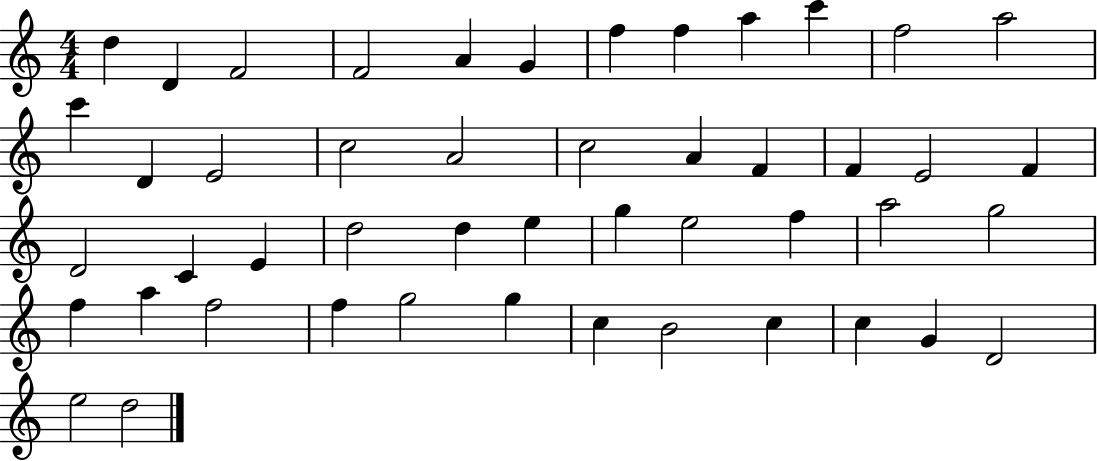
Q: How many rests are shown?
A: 0